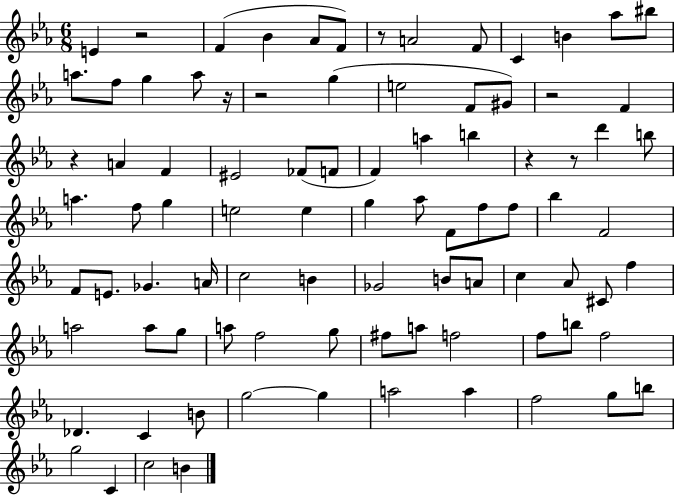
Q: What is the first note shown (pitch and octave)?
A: E4